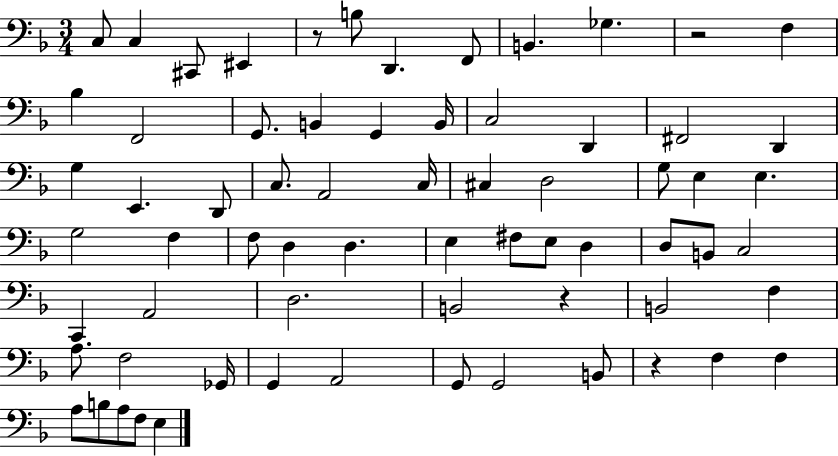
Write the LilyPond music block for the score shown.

{
  \clef bass
  \numericTimeSignature
  \time 3/4
  \key f \major
  c8 c4 cis,8 eis,4 | r8 b8 d,4. f,8 | b,4. ges4. | r2 f4 | \break bes4 f,2 | g,8. b,4 g,4 b,16 | c2 d,4 | fis,2 d,4 | \break g4 e,4. d,8 | c8. a,2 c16 | cis4 d2 | g8 e4 e4. | \break g2 f4 | f8 d4 d4. | e4 fis8 e8 d4 | d8 b,8 c2 | \break c,4 a,2 | d2. | b,2 r4 | b,2 f4 | \break a8. f2 ges,16 | g,4 a,2 | g,8 g,2 b,8 | r4 f4 f4 | \break a8 b8 a8 f8 e4 | \bar "|."
}